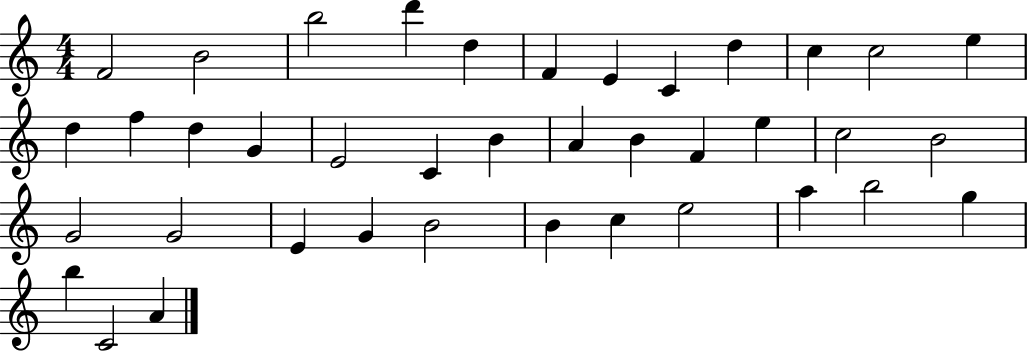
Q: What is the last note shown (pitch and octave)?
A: A4